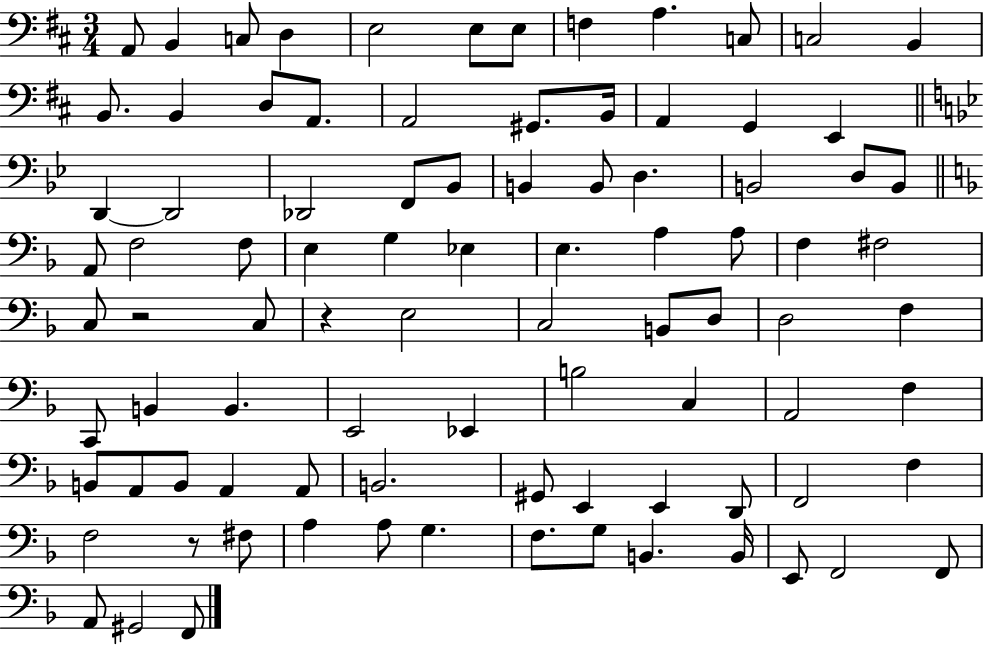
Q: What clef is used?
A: bass